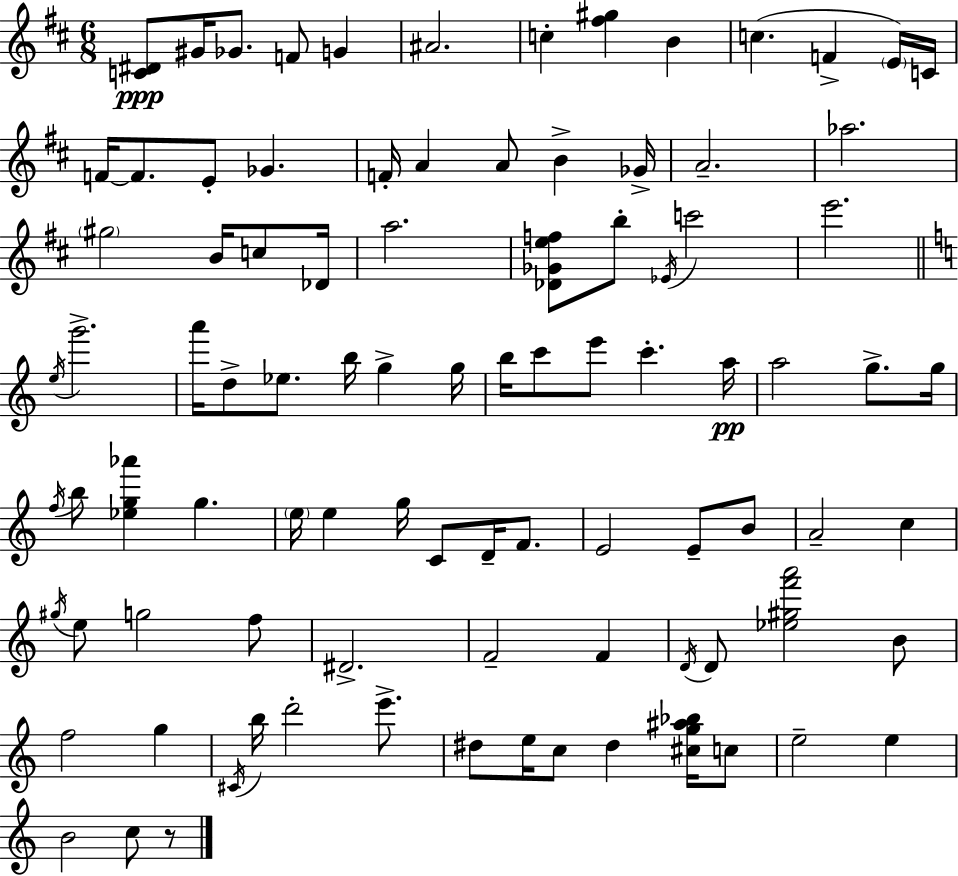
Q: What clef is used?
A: treble